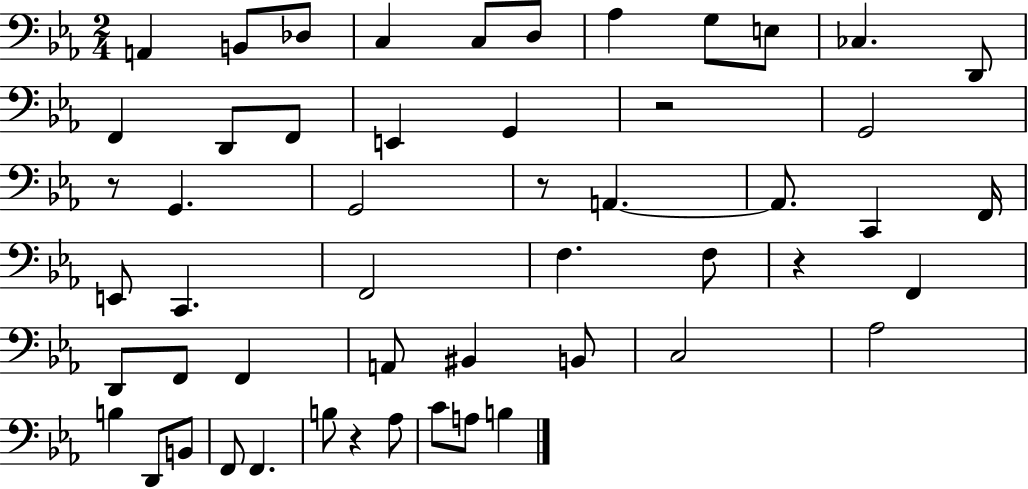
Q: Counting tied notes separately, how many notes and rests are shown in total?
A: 52